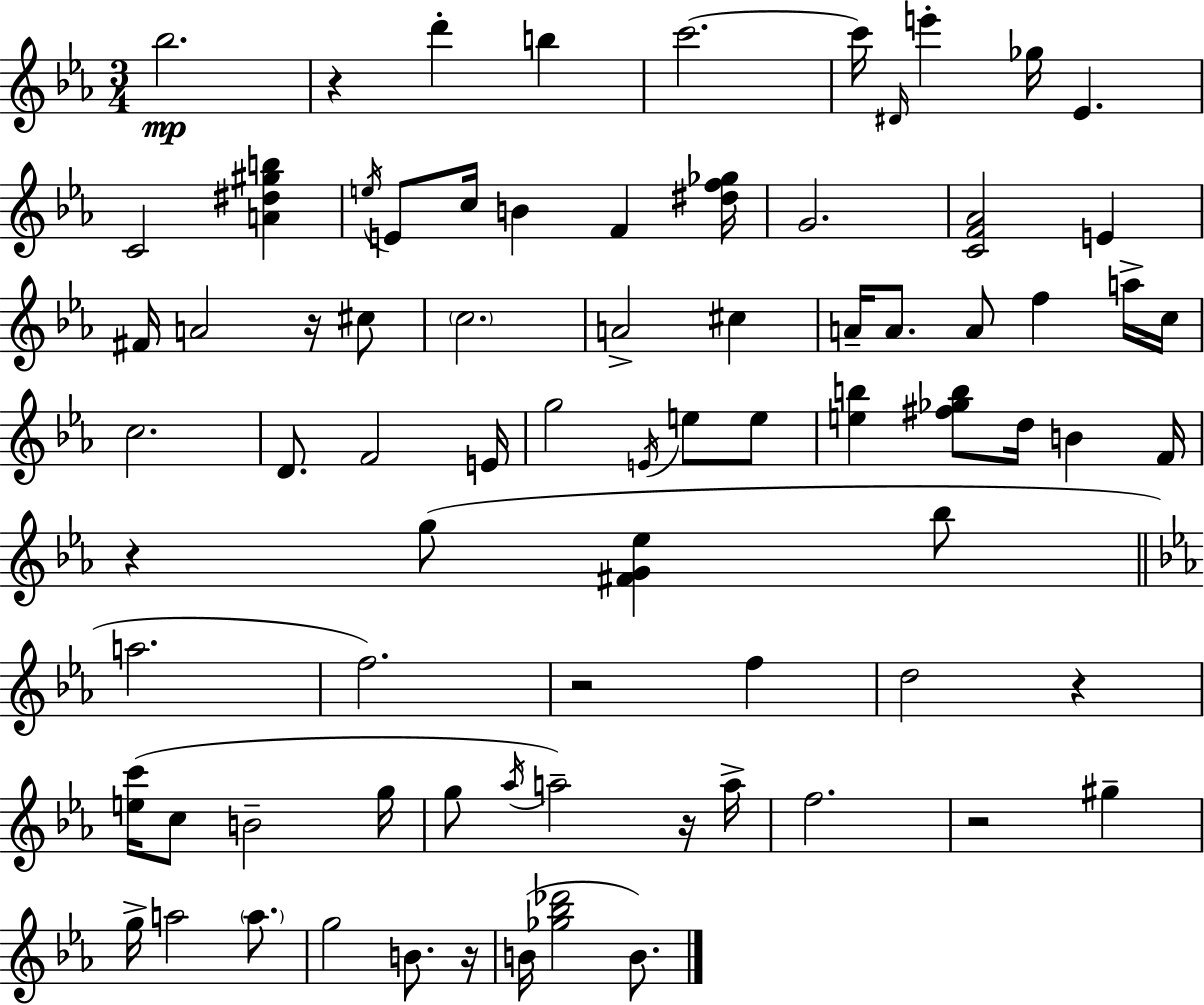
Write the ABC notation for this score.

X:1
T:
M:3/4
L:1/8
K:Eb
!mp!b6 | z2 .d'2 =b2 | c'6- | c'/2 {^D/2} .=e'2 _g/2 _E3 |
C4 [=A^d^g=b]2 | {/=e/2} =E c/2 =B2 F2 [^df_g]/2 | G6 | [CFA]4 =E2 |
^F/2 =A4 z/2 ^c | c6 | !accent!=A4 ^c2 | !tenuto!=A/2 =A3/2 =A f2 !accent!=a/2 c/2 |
c6 | D3/2 F4 =E/2 | g4 {/=E/2} =e =e | [=e=b]2 [^f_g=b] d/2 =B2 =F/2 |
z2 (g [^FGe]2 b ||
K:Cm
=a6 | f6) | z4 f2 | d4 z2 |
([=ec']/2 c !tenuto!=B4 g/2 | g {/a/2} !tenuto!=a4) z/2 !accent!=a/2 | f6 | z4 !tenuto!^g2 |
!accent!g/2 =a4 =a3/2 | g4 =B3/2 z/2 | (=B/2 [_g_b_d']4 =B3/2) |]